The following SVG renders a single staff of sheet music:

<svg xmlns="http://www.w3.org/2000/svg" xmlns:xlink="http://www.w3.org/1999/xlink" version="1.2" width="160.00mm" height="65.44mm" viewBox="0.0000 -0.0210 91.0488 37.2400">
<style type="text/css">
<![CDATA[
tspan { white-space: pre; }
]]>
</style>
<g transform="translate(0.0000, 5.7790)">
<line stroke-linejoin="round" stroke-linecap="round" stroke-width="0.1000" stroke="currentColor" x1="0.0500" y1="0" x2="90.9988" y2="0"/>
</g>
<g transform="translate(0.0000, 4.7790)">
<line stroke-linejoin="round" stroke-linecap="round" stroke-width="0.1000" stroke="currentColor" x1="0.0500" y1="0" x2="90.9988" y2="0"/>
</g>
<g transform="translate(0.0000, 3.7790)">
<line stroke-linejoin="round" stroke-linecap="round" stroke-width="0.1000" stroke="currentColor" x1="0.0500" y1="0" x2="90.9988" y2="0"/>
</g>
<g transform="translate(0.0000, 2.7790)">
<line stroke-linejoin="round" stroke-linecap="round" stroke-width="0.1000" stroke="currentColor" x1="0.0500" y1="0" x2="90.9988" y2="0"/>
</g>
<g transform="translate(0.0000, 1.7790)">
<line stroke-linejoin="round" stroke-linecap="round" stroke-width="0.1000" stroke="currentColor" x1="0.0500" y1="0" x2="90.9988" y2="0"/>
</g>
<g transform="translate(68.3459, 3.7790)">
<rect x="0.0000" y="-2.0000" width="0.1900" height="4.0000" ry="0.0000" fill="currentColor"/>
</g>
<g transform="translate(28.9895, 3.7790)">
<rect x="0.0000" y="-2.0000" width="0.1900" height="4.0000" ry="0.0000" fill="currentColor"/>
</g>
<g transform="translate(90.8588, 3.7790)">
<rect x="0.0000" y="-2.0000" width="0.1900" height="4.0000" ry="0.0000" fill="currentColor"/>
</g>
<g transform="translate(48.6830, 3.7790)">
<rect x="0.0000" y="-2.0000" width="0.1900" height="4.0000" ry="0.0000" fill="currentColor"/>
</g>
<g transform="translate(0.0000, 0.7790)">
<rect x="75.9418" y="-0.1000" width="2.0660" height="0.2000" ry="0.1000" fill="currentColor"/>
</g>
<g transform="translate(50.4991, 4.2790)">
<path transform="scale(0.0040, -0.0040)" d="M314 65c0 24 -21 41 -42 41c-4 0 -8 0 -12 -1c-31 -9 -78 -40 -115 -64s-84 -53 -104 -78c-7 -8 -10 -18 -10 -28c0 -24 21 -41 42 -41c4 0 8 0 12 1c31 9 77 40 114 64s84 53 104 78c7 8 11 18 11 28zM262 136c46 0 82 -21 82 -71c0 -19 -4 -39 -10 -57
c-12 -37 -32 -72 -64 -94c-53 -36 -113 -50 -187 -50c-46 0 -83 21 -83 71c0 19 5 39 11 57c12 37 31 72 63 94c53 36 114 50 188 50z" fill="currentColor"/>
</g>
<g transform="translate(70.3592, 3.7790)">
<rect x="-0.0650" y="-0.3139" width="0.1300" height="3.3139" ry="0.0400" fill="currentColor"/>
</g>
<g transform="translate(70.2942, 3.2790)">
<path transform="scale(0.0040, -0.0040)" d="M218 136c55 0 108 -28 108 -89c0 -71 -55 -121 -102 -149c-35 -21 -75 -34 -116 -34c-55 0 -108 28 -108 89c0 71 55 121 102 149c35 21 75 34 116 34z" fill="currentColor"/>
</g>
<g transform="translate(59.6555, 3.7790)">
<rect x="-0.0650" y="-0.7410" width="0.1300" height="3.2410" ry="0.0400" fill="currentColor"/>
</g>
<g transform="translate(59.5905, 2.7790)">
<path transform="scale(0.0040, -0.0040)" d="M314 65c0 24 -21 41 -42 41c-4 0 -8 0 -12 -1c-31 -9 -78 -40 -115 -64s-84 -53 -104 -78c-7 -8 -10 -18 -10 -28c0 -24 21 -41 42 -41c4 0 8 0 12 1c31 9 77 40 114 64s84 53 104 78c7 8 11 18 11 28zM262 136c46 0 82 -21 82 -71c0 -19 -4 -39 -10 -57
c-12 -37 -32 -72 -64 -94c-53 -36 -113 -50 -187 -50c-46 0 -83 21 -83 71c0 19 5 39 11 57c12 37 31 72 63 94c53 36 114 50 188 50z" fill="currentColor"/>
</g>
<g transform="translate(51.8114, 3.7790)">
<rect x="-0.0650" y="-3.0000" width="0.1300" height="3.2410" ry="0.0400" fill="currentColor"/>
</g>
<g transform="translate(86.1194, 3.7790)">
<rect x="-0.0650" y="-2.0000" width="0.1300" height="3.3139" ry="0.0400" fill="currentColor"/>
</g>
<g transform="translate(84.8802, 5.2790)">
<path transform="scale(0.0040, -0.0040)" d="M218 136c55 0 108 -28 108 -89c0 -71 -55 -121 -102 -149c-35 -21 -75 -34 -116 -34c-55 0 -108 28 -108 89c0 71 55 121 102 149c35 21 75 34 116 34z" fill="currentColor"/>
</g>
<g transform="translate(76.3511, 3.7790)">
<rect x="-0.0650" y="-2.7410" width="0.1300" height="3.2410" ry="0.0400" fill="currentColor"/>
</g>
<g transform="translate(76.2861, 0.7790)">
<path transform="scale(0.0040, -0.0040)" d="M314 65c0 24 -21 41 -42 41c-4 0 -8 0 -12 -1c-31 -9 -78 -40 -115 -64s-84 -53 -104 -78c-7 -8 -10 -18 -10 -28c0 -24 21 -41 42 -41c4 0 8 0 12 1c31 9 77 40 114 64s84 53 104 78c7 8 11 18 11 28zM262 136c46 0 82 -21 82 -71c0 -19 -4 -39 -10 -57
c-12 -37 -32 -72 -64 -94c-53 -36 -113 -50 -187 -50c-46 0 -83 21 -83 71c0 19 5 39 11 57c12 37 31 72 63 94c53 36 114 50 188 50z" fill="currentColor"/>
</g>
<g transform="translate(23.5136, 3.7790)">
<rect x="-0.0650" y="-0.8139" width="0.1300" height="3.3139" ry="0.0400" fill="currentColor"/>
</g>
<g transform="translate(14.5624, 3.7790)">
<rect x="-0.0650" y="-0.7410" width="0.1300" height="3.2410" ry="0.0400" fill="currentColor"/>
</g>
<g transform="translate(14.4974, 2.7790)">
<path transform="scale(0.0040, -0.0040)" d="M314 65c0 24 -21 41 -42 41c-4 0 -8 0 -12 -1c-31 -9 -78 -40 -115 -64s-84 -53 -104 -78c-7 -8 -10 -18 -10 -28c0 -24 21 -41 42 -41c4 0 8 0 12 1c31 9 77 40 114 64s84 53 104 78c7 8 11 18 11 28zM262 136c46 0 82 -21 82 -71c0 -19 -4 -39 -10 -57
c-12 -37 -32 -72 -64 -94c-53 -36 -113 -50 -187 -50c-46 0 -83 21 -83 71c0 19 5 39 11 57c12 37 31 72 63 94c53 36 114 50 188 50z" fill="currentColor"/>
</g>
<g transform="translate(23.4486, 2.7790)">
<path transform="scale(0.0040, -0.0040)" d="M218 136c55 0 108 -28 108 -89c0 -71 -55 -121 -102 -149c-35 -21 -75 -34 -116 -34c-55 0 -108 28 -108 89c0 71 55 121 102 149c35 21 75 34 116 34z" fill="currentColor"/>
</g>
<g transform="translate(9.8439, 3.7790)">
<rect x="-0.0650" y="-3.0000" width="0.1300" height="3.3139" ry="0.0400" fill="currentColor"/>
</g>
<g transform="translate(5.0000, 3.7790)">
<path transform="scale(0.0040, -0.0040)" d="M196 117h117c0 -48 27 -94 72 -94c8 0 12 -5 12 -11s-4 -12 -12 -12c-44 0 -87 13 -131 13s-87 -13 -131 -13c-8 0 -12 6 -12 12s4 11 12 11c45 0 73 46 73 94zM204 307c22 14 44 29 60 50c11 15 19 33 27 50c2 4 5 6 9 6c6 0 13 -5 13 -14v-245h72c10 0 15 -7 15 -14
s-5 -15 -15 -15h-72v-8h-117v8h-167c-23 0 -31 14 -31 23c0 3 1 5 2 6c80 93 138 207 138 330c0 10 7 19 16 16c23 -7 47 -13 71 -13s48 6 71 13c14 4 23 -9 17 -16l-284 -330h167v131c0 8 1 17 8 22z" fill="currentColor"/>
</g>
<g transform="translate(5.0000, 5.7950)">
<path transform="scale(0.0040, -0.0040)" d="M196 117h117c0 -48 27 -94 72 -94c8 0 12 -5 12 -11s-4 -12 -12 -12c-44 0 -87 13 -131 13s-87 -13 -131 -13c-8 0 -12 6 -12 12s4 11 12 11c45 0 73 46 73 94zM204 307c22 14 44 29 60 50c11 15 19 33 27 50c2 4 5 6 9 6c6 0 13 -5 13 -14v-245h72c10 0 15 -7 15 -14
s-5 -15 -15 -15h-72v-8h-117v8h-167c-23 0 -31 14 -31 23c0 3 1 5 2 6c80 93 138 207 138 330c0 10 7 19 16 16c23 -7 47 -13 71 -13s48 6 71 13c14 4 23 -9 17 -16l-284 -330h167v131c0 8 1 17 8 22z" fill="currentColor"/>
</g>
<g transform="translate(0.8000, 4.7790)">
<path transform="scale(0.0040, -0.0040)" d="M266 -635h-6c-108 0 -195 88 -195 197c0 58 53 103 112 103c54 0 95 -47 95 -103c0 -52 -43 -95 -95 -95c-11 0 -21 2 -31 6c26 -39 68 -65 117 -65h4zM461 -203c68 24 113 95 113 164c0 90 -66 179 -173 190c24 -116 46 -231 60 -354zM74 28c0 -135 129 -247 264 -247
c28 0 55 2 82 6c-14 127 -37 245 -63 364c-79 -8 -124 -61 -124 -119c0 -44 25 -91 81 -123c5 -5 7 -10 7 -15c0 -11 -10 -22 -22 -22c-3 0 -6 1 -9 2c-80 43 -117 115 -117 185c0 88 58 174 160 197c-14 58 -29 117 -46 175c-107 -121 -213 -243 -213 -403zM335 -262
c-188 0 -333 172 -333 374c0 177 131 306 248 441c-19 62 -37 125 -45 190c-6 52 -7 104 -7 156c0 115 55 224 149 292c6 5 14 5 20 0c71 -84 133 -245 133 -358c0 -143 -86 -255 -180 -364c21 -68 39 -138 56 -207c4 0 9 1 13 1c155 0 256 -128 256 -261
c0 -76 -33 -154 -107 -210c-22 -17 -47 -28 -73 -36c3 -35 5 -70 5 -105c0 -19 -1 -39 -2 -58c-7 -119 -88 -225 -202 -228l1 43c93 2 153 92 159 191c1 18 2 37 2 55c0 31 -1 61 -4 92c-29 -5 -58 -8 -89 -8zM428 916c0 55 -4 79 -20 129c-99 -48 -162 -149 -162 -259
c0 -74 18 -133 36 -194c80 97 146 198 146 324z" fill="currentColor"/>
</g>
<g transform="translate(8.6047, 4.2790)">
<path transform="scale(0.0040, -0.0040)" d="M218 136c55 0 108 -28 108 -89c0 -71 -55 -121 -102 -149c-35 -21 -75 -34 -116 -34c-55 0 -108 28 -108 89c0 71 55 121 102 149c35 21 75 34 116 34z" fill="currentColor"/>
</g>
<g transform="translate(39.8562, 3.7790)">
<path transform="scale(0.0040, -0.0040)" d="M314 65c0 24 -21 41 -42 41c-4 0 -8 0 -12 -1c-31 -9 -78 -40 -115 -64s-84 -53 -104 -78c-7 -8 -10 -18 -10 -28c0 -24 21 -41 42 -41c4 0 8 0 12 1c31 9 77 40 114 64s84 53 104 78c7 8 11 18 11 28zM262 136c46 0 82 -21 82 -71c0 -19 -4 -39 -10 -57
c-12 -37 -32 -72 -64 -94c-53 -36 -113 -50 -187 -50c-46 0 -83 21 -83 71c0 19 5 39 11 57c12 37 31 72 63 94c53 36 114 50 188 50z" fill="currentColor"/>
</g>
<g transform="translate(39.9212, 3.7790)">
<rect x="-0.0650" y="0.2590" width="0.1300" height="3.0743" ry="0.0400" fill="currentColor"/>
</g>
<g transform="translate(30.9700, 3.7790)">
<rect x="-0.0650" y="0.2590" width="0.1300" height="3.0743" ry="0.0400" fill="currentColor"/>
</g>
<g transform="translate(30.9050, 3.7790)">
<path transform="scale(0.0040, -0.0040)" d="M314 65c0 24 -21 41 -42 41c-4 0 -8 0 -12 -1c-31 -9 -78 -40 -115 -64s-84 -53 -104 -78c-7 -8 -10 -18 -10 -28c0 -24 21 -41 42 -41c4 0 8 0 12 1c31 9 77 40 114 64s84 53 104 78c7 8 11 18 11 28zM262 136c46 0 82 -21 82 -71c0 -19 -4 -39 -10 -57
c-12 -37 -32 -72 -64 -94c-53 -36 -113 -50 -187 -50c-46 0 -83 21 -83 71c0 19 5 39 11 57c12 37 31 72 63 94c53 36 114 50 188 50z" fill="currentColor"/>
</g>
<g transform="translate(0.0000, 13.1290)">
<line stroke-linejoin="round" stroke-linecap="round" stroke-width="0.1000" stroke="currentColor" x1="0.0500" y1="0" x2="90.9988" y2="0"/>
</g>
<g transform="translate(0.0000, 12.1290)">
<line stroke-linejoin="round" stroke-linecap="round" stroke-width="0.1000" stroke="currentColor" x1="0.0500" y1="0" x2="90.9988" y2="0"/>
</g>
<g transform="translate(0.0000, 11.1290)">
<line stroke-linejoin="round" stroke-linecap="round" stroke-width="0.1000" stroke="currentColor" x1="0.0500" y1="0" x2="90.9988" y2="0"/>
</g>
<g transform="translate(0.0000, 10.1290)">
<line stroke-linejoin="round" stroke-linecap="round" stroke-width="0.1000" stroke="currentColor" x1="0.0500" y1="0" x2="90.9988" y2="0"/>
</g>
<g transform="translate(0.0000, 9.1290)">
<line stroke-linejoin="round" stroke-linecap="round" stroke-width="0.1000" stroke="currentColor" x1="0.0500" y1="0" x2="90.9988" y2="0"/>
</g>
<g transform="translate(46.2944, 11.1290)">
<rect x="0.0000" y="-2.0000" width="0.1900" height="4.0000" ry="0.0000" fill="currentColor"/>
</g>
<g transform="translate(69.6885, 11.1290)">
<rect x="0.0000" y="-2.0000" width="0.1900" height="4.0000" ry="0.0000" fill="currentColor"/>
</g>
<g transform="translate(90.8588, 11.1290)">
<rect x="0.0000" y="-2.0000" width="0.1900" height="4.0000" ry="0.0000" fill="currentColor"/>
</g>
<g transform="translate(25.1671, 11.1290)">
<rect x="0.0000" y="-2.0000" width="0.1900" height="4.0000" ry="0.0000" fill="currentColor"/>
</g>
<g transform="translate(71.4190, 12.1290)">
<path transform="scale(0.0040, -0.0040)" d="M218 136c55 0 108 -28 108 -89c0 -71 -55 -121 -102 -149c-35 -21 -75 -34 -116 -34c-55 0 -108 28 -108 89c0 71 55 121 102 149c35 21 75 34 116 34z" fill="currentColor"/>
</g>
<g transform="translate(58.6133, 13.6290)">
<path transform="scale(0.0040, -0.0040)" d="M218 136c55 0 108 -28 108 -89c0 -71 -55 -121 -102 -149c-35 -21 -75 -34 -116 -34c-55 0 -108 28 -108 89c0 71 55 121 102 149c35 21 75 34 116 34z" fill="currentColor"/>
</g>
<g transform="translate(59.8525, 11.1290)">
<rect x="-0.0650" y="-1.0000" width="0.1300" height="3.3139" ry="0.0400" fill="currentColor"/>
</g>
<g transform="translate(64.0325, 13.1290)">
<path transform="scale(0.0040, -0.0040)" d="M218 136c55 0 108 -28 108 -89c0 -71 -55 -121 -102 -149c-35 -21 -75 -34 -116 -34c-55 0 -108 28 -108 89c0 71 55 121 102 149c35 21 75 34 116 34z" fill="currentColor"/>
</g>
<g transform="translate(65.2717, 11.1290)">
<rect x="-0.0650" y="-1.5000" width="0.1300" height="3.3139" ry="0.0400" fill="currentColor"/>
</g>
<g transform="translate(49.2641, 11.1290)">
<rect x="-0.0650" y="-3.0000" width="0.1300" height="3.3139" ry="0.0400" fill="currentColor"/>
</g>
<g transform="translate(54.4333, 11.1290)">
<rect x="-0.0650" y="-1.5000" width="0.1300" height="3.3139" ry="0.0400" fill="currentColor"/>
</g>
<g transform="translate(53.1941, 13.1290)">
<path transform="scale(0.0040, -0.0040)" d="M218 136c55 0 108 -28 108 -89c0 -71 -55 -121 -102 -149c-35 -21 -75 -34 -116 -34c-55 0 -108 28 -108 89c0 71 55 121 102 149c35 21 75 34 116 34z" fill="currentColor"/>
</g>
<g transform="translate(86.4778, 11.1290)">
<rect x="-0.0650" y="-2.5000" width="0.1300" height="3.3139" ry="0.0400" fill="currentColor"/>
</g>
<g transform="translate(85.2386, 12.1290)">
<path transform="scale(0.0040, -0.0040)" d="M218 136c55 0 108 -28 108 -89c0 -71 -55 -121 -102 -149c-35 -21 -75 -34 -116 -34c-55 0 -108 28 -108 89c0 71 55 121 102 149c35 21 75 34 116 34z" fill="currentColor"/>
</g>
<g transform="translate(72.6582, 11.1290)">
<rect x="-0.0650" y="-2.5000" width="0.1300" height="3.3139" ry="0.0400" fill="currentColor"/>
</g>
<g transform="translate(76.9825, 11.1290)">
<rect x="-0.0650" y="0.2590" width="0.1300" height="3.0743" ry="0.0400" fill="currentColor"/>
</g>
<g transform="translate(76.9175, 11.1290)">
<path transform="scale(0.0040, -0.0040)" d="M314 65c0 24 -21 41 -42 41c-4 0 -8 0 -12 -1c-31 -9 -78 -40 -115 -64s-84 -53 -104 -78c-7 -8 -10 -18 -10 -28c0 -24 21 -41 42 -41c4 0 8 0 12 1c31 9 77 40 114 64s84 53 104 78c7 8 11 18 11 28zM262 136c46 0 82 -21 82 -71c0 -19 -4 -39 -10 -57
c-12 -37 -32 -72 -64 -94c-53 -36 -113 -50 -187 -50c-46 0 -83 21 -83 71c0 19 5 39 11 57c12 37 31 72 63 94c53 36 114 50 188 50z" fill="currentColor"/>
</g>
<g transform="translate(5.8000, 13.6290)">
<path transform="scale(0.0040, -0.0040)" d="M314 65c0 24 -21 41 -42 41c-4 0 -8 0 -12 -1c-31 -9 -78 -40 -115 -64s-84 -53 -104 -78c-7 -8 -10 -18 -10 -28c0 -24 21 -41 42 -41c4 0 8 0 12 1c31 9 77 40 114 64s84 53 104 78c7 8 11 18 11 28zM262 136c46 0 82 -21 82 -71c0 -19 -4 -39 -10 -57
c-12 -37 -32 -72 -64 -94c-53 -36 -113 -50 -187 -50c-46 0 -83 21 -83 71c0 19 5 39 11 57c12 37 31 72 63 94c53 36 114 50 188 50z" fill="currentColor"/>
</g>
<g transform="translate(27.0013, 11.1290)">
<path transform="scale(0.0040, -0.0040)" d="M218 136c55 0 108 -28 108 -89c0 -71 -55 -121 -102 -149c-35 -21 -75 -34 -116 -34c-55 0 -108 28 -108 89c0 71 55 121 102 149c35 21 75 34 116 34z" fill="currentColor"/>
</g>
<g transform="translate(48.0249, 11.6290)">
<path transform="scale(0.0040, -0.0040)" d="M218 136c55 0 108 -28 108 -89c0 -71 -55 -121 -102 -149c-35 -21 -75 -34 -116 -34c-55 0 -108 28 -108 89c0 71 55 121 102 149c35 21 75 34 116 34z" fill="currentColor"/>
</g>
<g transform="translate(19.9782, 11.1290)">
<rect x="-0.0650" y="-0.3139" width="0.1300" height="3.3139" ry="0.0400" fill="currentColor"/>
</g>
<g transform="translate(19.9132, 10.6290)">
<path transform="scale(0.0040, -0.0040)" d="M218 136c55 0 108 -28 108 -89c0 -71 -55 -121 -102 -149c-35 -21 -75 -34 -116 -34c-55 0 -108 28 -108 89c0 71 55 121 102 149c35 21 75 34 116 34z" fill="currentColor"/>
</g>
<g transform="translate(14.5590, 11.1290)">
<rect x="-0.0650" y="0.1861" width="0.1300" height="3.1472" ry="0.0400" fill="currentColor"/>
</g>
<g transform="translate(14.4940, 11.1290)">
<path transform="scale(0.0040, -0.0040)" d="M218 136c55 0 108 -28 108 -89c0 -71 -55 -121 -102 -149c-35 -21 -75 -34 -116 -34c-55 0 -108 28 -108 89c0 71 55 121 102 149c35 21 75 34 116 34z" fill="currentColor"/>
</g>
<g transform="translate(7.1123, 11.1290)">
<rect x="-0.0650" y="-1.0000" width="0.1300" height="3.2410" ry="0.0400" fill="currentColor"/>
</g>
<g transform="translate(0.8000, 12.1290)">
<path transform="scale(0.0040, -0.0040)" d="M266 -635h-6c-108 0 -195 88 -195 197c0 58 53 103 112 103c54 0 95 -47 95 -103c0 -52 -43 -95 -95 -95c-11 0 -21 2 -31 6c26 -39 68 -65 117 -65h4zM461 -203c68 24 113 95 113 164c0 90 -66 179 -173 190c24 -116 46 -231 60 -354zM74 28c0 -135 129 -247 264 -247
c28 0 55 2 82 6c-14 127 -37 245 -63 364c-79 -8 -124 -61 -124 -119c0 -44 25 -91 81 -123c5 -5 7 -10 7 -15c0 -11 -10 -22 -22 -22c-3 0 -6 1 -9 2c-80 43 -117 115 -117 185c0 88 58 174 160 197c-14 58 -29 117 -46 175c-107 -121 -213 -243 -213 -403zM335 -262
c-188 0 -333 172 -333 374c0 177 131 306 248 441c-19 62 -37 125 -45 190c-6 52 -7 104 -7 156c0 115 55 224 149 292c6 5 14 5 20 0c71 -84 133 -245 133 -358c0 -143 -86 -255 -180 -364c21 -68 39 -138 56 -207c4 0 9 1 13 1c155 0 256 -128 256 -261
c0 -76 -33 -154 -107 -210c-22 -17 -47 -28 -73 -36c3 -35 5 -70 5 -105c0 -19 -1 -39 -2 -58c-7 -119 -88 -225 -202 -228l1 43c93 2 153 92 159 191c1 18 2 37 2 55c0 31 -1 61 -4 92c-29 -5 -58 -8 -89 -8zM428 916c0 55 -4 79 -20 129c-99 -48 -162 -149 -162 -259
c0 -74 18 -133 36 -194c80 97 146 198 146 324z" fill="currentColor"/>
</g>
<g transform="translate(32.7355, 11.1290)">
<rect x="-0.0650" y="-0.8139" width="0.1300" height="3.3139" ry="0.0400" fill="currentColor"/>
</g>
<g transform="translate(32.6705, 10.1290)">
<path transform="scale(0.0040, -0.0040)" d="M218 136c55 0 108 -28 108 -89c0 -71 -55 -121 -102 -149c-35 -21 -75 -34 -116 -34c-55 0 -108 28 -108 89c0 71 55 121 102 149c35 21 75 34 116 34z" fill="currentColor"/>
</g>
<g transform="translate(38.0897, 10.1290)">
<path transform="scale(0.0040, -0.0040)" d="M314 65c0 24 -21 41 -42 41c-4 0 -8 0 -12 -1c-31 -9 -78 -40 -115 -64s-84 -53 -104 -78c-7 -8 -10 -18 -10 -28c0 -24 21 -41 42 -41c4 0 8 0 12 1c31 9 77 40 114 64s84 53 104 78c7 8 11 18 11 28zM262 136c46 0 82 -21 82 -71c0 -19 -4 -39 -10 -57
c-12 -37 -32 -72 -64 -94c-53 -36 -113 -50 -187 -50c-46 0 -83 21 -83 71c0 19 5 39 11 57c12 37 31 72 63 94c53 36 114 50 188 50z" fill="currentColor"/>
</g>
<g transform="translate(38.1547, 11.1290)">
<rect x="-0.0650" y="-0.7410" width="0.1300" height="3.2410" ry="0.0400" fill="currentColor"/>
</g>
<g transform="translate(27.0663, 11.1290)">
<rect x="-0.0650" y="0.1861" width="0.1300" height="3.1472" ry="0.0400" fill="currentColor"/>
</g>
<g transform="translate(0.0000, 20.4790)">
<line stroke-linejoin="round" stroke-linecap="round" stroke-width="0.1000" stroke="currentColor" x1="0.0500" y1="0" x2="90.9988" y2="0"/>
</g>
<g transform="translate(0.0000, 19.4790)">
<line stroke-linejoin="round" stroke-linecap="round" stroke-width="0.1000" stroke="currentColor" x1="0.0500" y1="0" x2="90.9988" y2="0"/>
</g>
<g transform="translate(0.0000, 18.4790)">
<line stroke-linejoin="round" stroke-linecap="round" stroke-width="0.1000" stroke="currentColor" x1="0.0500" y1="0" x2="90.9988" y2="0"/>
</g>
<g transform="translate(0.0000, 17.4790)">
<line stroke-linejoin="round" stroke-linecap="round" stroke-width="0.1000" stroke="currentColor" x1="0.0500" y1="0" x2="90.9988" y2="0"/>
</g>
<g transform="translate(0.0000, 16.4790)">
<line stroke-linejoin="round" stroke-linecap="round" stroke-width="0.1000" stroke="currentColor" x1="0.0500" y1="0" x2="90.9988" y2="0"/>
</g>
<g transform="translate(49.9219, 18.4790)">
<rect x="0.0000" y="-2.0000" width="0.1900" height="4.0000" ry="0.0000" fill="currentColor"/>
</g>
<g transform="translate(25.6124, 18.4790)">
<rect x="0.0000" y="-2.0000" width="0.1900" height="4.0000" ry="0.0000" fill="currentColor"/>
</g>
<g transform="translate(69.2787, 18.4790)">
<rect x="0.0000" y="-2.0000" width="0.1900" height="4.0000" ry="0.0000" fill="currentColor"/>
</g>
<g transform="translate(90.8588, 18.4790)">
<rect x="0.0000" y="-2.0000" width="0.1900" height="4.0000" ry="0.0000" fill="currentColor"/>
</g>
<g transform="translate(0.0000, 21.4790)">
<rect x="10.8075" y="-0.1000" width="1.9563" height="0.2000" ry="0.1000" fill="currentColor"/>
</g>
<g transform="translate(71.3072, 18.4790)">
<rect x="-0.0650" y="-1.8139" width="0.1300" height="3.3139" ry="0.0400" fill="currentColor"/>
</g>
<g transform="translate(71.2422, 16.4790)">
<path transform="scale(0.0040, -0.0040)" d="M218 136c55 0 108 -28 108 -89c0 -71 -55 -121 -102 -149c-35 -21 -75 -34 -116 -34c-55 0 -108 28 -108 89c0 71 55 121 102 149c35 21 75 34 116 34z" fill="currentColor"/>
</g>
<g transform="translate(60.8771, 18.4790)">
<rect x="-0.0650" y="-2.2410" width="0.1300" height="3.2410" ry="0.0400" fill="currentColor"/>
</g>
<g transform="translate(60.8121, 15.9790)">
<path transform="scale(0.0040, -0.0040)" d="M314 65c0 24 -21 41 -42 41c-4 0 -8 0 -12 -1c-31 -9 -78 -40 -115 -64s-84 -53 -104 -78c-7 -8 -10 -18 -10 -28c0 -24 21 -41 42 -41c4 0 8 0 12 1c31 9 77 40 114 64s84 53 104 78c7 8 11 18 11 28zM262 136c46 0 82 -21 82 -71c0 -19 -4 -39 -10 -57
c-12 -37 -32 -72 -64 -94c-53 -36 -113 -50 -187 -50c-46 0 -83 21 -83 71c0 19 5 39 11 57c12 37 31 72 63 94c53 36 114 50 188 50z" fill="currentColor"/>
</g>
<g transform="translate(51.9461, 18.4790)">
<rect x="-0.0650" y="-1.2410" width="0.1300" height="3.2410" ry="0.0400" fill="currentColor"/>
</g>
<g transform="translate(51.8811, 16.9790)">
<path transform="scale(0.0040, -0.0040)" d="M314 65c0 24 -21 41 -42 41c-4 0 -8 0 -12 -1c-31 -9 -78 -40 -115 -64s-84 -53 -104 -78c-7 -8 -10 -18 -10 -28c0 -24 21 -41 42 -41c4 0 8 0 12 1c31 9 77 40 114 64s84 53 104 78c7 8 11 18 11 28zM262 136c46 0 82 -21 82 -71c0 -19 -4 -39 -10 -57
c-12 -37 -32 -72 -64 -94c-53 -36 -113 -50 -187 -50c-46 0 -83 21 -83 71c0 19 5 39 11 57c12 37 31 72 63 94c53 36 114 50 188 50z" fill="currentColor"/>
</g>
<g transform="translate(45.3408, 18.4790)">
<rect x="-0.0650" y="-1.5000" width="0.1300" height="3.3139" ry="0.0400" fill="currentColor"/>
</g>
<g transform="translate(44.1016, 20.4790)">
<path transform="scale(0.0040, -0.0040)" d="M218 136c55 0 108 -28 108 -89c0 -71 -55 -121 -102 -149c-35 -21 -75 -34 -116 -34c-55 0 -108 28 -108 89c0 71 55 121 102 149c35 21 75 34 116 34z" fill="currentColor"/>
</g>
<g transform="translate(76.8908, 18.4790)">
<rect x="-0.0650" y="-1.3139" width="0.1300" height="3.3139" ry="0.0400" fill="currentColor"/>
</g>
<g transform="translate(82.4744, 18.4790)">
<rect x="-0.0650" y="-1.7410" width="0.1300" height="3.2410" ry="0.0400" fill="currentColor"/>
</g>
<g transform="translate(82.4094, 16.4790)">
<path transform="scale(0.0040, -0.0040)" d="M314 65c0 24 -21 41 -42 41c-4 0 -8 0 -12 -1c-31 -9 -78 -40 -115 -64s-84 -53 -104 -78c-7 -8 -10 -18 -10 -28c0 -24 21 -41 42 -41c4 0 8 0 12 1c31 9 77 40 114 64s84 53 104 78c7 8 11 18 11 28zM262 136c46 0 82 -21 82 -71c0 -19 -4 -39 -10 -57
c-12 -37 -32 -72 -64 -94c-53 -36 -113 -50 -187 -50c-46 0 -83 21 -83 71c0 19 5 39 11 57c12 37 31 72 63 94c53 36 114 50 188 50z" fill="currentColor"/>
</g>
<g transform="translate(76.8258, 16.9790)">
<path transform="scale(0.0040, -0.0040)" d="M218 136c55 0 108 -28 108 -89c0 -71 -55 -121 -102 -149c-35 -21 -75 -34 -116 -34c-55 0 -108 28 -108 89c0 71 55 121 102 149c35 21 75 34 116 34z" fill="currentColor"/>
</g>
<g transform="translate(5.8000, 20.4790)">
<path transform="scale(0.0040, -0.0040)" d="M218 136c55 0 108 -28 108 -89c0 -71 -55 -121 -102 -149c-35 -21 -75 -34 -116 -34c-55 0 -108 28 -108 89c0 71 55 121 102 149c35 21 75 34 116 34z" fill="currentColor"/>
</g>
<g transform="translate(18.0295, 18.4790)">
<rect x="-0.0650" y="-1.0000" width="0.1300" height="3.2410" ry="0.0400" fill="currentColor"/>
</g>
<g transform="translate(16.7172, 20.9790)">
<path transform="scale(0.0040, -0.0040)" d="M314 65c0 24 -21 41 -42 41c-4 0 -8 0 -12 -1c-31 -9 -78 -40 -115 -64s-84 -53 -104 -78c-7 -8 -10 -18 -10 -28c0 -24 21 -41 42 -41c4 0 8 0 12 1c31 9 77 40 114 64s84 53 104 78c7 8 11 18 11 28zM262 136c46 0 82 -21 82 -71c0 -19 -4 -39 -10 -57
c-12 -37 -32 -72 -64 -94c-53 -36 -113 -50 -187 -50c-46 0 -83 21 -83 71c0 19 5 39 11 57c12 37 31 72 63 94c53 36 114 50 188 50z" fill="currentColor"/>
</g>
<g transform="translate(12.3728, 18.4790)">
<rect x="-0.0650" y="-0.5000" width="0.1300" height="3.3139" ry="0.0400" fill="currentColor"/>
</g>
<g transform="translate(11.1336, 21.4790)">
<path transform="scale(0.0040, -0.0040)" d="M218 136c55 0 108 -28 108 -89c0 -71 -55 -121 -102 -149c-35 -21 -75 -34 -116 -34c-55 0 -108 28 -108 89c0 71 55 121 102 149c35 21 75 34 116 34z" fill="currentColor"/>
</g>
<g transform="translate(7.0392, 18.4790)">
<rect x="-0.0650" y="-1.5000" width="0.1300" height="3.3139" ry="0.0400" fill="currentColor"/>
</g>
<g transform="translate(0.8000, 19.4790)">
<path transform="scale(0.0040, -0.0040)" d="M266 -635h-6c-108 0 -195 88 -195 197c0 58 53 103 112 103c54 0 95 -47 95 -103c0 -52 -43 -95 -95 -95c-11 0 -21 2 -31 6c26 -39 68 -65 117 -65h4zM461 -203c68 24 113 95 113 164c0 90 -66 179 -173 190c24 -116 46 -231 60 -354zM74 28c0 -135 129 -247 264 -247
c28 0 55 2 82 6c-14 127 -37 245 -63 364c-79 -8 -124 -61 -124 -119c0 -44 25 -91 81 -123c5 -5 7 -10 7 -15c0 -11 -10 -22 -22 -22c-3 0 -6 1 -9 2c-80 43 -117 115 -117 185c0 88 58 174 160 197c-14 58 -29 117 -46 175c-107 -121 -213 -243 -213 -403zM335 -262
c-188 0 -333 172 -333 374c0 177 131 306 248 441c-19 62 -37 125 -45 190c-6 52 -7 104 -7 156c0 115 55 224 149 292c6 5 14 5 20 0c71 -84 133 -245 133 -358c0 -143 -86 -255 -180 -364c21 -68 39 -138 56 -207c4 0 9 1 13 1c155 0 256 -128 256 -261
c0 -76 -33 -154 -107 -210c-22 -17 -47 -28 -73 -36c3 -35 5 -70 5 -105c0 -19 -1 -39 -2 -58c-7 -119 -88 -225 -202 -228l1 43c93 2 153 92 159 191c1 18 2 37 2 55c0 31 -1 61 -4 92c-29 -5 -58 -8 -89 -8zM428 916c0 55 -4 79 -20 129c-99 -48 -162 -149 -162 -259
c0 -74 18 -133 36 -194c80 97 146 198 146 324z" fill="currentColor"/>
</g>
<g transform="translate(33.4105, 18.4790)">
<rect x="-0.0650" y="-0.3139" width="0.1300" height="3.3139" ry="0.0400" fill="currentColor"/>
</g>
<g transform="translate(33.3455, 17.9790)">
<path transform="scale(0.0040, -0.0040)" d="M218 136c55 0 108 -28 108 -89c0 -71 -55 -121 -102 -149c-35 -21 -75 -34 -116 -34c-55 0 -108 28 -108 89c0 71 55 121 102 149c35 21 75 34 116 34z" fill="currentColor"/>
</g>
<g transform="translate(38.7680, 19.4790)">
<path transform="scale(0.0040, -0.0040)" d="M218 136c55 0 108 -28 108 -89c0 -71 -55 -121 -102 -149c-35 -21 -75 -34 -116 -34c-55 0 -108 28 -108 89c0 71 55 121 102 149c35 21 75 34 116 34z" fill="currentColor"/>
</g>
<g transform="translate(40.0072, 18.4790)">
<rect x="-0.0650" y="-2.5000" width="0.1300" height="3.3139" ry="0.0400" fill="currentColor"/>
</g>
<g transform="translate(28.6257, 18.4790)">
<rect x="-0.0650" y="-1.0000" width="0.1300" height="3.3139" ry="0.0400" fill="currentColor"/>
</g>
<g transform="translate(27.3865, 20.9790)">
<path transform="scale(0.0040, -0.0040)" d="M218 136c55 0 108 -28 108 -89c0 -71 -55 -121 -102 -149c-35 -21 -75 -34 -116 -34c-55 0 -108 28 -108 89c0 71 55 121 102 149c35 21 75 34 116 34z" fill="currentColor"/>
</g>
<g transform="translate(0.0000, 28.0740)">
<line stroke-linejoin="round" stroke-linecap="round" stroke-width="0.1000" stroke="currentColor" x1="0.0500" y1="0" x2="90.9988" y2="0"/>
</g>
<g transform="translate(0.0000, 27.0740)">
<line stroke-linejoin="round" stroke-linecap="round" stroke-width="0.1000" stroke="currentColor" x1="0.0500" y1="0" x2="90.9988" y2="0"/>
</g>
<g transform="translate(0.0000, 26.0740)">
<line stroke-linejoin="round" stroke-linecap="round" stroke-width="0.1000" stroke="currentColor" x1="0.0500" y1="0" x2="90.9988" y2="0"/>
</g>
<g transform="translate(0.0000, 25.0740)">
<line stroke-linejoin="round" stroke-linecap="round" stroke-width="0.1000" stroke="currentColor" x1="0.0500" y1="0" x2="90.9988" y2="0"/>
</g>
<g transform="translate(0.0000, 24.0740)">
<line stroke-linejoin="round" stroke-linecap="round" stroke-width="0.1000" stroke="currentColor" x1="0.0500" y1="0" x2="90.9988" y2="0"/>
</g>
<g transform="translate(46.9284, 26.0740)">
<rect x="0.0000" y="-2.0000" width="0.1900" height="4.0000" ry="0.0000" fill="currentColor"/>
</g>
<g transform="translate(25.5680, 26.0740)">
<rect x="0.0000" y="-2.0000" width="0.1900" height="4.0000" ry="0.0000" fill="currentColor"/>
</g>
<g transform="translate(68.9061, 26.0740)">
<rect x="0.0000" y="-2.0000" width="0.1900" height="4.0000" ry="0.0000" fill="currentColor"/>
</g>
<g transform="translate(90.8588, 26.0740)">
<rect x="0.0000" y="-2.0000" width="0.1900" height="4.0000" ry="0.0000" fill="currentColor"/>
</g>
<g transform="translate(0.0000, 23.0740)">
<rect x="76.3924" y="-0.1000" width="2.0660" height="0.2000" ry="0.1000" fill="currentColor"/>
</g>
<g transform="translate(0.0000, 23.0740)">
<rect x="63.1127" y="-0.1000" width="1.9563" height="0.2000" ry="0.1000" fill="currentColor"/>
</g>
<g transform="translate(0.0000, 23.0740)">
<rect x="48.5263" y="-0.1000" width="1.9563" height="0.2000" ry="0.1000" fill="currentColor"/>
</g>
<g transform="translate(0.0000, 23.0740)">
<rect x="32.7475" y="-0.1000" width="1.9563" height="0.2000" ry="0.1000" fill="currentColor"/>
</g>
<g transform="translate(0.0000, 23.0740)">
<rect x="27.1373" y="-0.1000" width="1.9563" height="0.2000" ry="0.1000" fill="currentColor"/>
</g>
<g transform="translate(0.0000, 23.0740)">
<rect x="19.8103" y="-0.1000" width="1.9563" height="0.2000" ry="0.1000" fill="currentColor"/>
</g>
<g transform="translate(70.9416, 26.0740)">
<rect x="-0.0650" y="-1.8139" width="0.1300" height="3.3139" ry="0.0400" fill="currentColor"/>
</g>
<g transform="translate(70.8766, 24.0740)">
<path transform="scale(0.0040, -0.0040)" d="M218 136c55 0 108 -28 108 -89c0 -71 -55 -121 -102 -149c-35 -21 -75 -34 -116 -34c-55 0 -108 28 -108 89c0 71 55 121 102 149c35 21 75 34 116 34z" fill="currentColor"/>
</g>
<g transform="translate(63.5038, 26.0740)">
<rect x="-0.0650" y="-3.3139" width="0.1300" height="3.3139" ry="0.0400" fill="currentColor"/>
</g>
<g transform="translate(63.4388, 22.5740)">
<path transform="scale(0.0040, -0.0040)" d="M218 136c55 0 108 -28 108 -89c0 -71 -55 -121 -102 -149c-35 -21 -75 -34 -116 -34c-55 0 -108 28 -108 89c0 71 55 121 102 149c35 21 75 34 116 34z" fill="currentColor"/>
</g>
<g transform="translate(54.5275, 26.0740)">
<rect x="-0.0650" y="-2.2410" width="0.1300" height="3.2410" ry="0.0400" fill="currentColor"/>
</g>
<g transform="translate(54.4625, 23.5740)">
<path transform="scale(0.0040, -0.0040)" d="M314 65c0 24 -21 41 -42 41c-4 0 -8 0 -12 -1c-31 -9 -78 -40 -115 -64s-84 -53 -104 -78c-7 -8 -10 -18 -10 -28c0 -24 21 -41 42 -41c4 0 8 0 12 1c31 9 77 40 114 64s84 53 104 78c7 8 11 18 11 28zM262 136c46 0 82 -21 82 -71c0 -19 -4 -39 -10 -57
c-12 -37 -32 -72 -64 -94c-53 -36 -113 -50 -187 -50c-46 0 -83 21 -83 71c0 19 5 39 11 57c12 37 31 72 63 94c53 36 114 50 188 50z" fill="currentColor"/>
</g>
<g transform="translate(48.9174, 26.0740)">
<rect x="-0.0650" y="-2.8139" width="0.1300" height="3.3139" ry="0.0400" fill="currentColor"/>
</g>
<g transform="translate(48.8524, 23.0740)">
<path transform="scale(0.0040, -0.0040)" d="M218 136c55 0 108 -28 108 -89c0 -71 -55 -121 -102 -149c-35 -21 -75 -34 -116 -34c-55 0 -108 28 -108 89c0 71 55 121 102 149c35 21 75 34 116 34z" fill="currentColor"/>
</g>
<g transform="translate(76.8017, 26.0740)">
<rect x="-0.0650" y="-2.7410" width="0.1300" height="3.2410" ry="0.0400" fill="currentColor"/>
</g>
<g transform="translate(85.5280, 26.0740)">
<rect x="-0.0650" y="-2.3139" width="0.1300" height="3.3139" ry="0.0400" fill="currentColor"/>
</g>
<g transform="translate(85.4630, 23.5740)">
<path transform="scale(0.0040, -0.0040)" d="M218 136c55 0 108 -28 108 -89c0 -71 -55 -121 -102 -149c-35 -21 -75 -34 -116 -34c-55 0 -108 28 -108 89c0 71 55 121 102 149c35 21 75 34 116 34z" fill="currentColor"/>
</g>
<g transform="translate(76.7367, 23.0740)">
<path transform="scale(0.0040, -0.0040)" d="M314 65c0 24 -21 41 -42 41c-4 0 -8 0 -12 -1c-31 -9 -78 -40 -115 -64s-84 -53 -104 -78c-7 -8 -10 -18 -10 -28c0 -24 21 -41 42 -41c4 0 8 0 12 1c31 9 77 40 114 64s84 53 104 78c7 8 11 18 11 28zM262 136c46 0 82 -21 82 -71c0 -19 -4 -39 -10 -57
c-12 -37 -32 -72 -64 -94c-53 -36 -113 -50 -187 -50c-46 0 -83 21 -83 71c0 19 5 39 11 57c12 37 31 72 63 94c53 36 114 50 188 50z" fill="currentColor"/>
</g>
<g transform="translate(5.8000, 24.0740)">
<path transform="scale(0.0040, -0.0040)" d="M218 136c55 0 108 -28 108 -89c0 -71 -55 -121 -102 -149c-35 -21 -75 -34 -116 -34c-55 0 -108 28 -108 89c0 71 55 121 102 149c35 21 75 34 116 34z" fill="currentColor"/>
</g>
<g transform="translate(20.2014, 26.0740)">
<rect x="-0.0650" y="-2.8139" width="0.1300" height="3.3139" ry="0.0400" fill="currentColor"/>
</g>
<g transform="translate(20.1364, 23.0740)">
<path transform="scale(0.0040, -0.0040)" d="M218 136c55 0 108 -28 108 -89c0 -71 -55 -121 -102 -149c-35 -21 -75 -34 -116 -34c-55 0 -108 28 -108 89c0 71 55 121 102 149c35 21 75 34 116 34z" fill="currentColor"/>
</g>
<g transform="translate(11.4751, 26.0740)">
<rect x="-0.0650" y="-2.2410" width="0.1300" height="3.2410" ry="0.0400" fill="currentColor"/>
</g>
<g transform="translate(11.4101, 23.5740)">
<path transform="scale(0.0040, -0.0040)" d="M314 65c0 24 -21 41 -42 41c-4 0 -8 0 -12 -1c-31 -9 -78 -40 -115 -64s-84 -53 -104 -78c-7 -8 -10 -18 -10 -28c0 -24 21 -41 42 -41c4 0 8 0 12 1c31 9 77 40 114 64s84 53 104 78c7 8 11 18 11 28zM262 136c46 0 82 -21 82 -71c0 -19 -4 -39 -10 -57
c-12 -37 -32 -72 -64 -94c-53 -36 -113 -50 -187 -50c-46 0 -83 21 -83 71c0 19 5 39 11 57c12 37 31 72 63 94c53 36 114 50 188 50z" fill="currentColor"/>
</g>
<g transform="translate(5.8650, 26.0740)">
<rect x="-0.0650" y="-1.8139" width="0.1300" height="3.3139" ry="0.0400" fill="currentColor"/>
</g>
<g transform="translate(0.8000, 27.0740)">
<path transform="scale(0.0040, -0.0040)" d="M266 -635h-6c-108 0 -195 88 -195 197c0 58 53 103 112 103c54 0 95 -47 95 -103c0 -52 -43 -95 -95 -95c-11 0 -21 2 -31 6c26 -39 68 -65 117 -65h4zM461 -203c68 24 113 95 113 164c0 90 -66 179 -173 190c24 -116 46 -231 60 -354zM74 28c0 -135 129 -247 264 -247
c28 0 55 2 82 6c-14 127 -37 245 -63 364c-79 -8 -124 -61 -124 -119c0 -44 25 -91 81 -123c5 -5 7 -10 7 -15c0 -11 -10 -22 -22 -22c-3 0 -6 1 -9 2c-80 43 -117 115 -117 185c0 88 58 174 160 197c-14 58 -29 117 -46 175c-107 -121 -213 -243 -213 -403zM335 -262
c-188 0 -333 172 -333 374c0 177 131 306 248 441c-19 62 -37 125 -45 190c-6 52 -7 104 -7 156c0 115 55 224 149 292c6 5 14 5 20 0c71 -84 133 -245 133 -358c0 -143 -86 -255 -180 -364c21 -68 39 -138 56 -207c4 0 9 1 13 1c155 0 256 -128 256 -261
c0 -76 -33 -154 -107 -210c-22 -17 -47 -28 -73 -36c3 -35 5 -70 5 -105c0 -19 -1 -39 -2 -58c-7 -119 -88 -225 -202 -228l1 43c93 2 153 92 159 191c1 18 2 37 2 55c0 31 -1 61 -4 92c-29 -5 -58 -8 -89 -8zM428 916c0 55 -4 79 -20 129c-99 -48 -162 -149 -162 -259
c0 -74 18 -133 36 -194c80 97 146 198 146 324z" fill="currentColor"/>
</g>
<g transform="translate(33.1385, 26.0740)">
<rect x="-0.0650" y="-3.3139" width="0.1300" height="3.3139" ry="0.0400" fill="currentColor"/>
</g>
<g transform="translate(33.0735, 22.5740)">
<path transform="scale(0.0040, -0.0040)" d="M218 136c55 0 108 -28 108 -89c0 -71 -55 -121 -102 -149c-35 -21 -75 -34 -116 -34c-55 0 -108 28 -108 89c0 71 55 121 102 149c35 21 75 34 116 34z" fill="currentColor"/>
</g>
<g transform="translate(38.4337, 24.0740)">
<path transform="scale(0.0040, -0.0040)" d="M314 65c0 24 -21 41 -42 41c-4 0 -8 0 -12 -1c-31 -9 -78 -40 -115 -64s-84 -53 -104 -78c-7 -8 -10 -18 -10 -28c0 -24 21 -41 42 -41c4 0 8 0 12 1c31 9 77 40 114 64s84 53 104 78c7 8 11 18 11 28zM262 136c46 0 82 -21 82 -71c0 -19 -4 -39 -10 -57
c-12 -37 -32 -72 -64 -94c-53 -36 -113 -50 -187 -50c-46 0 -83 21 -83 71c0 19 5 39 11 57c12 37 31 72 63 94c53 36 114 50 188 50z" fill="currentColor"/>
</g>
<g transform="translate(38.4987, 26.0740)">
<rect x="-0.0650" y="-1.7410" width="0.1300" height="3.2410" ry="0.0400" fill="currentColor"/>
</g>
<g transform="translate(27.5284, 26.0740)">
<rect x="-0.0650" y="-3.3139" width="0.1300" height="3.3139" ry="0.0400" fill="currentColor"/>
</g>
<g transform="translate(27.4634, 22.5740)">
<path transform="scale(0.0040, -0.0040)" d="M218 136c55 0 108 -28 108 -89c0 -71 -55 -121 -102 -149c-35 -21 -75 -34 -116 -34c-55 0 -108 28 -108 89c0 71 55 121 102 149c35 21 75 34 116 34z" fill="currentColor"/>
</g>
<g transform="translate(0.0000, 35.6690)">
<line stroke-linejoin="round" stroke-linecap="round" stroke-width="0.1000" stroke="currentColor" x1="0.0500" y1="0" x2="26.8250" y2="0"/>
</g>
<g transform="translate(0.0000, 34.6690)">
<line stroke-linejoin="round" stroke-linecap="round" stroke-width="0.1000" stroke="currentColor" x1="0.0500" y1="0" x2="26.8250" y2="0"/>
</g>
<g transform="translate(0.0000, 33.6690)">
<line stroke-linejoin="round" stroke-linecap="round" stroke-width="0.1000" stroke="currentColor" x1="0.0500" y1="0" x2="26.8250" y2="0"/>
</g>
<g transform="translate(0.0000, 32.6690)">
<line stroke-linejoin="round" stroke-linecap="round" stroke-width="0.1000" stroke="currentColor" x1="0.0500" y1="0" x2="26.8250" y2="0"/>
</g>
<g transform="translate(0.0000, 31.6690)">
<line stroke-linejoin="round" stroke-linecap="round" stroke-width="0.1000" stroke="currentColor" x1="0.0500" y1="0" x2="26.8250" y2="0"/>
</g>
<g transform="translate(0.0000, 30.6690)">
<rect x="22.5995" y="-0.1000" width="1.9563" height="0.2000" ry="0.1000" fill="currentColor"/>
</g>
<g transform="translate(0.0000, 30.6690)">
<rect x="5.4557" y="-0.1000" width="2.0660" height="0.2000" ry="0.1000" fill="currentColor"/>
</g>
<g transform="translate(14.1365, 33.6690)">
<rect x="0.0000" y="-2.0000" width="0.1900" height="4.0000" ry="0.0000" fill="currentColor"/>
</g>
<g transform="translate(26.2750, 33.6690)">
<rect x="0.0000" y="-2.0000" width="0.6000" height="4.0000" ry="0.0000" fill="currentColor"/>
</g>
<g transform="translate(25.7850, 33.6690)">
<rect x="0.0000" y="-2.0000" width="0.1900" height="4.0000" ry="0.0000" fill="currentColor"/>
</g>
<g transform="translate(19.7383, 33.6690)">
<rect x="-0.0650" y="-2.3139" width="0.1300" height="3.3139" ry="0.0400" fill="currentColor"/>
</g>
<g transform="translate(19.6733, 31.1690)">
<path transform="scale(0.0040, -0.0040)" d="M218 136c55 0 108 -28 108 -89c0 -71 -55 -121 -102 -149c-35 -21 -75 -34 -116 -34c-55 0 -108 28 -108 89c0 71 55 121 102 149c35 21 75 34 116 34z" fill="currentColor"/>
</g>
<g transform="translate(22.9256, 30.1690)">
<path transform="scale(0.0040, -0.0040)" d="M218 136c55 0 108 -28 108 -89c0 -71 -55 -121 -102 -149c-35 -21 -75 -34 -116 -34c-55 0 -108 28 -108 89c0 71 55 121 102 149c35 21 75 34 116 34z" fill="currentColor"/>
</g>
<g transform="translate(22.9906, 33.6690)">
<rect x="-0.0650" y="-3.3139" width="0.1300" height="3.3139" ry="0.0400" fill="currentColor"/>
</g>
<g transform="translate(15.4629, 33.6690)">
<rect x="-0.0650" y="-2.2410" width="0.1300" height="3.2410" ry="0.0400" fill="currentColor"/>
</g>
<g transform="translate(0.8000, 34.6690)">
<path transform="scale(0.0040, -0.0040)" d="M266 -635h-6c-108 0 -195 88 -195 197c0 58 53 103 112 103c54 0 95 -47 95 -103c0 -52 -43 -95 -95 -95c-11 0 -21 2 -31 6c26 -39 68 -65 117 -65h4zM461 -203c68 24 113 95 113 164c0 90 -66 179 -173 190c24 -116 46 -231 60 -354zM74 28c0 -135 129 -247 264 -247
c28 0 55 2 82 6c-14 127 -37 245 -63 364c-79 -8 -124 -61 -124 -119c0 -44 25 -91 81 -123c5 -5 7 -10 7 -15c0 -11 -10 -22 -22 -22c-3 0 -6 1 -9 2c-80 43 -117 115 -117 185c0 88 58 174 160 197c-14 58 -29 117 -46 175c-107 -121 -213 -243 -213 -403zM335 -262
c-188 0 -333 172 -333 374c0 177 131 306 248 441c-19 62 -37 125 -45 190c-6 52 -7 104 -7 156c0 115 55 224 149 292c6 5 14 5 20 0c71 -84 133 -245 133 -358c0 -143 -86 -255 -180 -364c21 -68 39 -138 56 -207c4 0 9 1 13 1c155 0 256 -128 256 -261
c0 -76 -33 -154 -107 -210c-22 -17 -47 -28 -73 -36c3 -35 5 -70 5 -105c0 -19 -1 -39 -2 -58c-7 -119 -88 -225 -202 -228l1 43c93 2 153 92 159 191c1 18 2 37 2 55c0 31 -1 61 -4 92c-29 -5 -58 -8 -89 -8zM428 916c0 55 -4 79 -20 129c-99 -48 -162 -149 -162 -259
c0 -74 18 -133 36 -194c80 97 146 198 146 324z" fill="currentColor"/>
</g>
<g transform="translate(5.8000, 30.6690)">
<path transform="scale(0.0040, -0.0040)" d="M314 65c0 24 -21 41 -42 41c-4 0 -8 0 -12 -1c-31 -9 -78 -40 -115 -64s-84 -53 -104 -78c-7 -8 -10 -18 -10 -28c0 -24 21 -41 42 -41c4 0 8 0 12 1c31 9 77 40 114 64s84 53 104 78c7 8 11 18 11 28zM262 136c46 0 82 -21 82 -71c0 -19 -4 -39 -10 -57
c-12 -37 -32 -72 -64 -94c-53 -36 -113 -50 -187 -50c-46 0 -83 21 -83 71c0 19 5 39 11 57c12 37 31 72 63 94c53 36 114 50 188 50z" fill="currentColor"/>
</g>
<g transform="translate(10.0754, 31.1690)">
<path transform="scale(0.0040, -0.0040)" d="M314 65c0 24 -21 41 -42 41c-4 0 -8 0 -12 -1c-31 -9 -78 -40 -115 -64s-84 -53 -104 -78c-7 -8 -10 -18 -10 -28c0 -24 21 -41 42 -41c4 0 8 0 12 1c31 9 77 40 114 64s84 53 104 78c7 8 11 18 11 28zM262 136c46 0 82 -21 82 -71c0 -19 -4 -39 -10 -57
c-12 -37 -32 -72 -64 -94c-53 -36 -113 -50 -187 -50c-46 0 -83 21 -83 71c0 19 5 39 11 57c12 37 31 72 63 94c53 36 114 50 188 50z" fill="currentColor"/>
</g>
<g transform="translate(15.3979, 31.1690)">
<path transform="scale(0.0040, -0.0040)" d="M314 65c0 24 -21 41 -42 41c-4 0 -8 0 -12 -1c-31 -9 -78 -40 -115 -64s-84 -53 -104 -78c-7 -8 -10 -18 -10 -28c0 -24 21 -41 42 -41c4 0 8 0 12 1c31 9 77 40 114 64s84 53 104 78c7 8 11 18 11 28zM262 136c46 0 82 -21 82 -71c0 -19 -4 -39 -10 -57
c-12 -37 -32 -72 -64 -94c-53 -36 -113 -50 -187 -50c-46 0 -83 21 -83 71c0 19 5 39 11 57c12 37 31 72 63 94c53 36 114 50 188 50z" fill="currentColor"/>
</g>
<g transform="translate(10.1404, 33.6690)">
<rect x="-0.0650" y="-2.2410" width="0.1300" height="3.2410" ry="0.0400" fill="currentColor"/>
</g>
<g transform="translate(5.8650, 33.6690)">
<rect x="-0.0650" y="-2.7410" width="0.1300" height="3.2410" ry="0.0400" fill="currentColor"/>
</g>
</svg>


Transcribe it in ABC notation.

X:1
T:
M:4/4
L:1/8
K:C
A2 d4 d2 | B4 B4 | A4 d4 | c2 a4 F2 |
D4 B2 c2 | B2 d2 d4 | A2 E2 D2 E2 | G2 B4 G2 |
E2 C2 D4 | D2 c2 G2 E2 | e4 g4 | f2 e2 f4 |
f2 g4 a2 | b2 b2 f4 | a2 g4 b2 | f2 a4 g2 |
a4 g4 | g4 g2 b2 |]